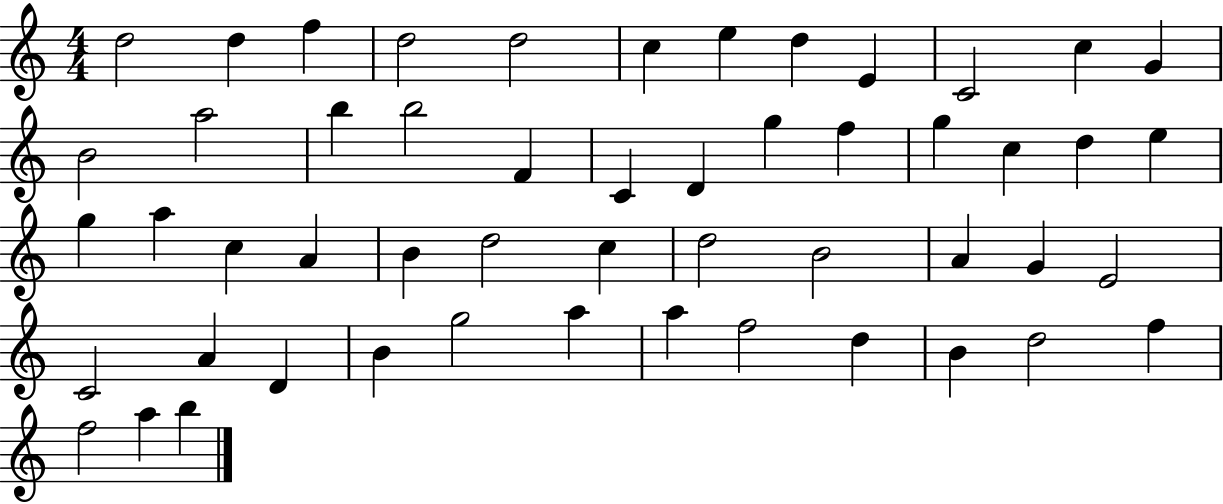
X:1
T:
M:4/4
L:1/8
K:C
d4 d2 f2 | d4 d4 | c2 e2 d2 E2 | C4 c2 G2 |
B4 a4 | b2 b4 F2 | C2 D2 g2 f2 | g2 c2 d2 e2 |
g2 a2 c2 A2 | B2 d4 c2 | d4 B4 | A2 G2 E4 |
C4 A2 D2 | B2 g4 a2 | a2 f4 d2 | B2 d4 f2 |
f4 a2 b2 |]